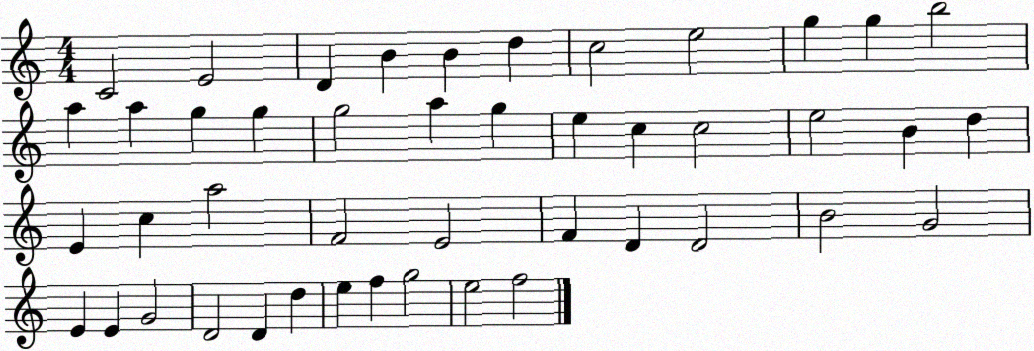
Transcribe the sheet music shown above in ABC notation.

X:1
T:
M:4/4
L:1/8
K:C
C4 E4 | D2 B2 B2 d2 | c4 e4 | g2 g2 b4 |
a2 a2 g2 g2 | g4 a2 g2 | e2 c2 c4 | e4 B2 d2 |
E2 c2 a4 | F4 E4 | F2 D2 D4 | B4 G4 |
E2 E2 G4 | D4 D2 d2 | e2 f2 g4 | e4 f4 |]